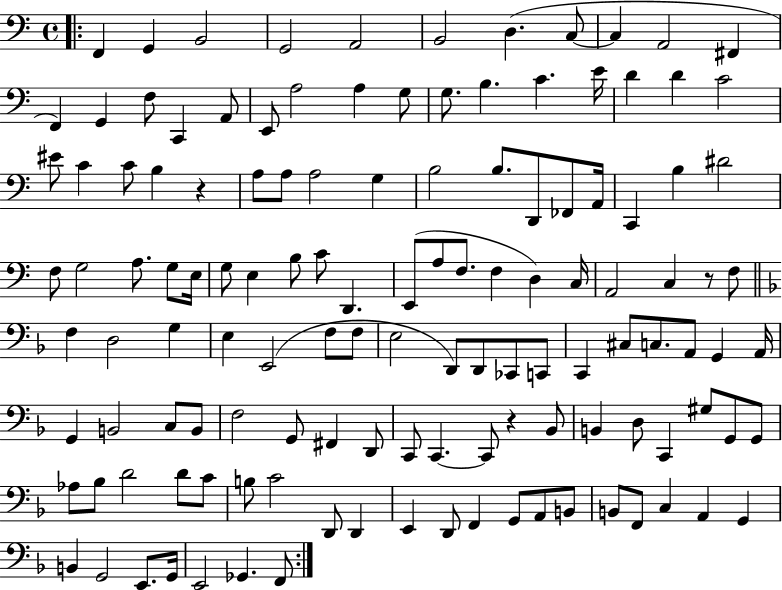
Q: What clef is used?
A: bass